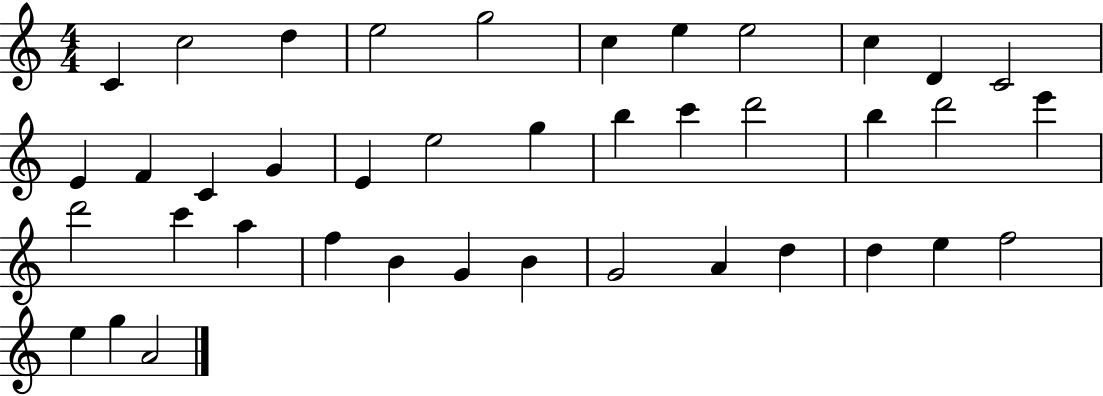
X:1
T:
M:4/4
L:1/8
K:C
C2 c4 d2 | e4 g4 | c2 e2 e4 | c2 D2 C4 |
E2 F2 C2 G2 | E2 e4 g2 | b2 c'2 d'4 | b2 d'4 e'2 |
d'4 c'2 a2 | f2 B2 G2 B2 | G4 A2 d2 | d2 e2 f4 |
e2 g2 A4 |]